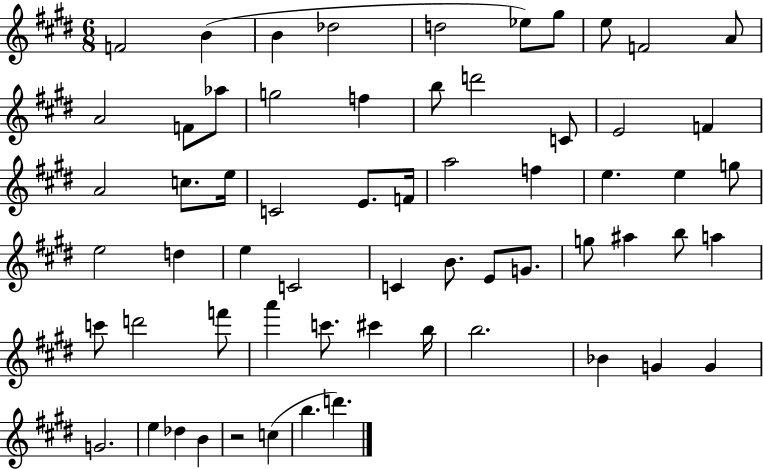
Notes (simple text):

F4/h B4/q B4/q Db5/h D5/h Eb5/e G#5/e E5/e F4/h A4/e A4/h F4/e Ab5/e G5/h F5/q B5/e D6/h C4/e E4/h F4/q A4/h C5/e. E5/s C4/h E4/e. F4/s A5/h F5/q E5/q. E5/q G5/e E5/h D5/q E5/q C4/h C4/q B4/e. E4/e G4/e. G5/e A#5/q B5/e A5/q C6/e D6/h F6/e A6/q C6/e. C#6/q B5/s B5/h. Bb4/q G4/q G4/q G4/h. E5/q Db5/q B4/q R/h C5/q B5/q. D6/q.